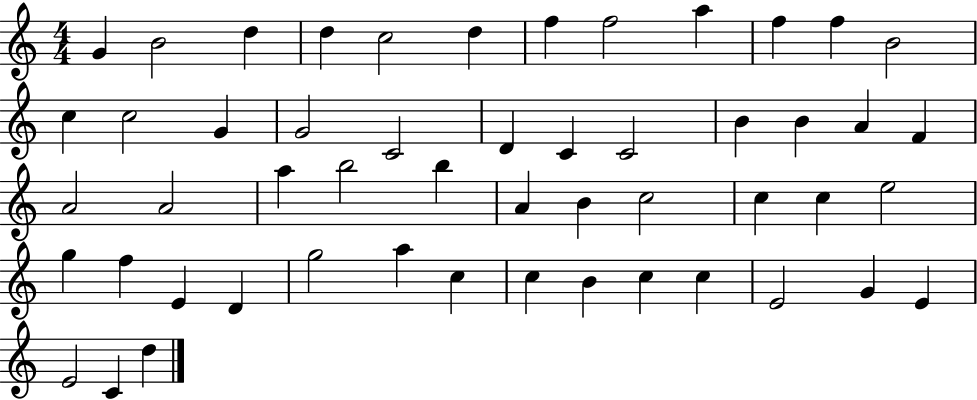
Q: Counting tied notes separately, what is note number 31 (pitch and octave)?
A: B4